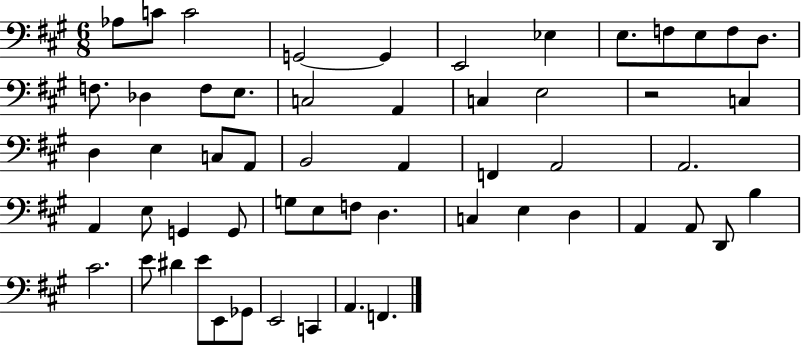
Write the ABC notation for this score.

X:1
T:
M:6/8
L:1/8
K:A clef=bass
_A, =C =C4 | =G,,4- =G,,2 | E,,4 _E,2 | E,3/2 =F, E, =F, D,3/2 |
=F,3/2 _D,2 =F, E,3/2 | =C,4 A,,2 | =C,2 E,4 | z4 =C,2 |
D,2 E,2 =C, A,, | B,,4 A,,2 | =F,,2 A,,4 | A,,6 |
A,,2 E, =G,,2 =G,, | =G, E, =F, D,3 | =C,2 E,2 D,2 | A,,2 A,, D,, B,2 |
C6 | E ^D2 E E,, _G,, | E,,4 =C,,2 | A,,3 =F,,3 |]